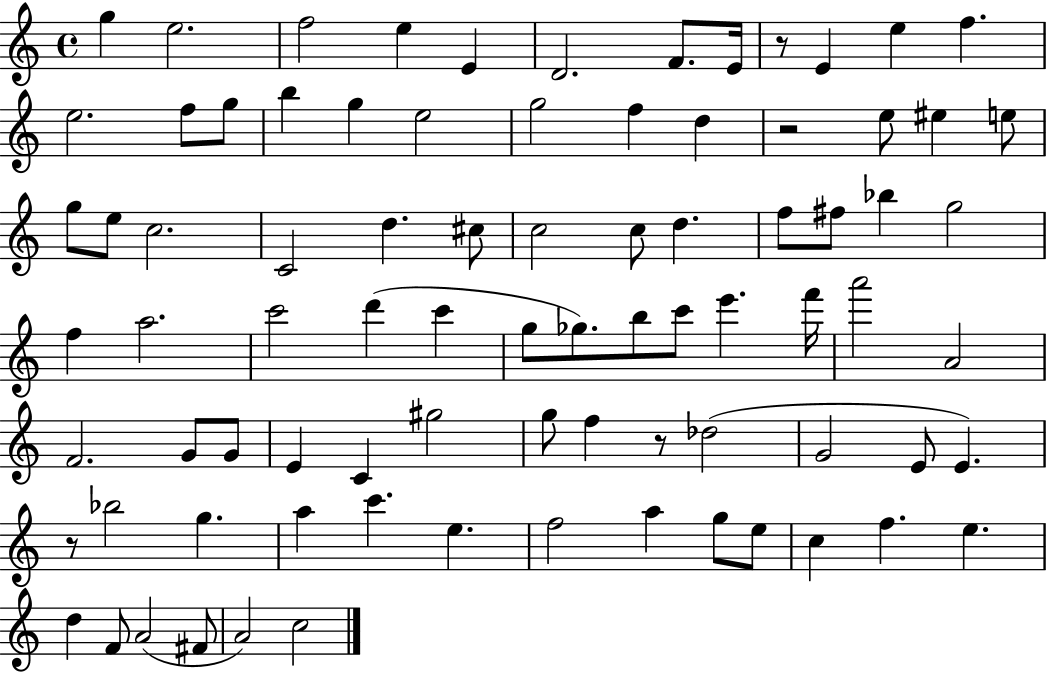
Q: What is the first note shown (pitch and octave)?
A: G5